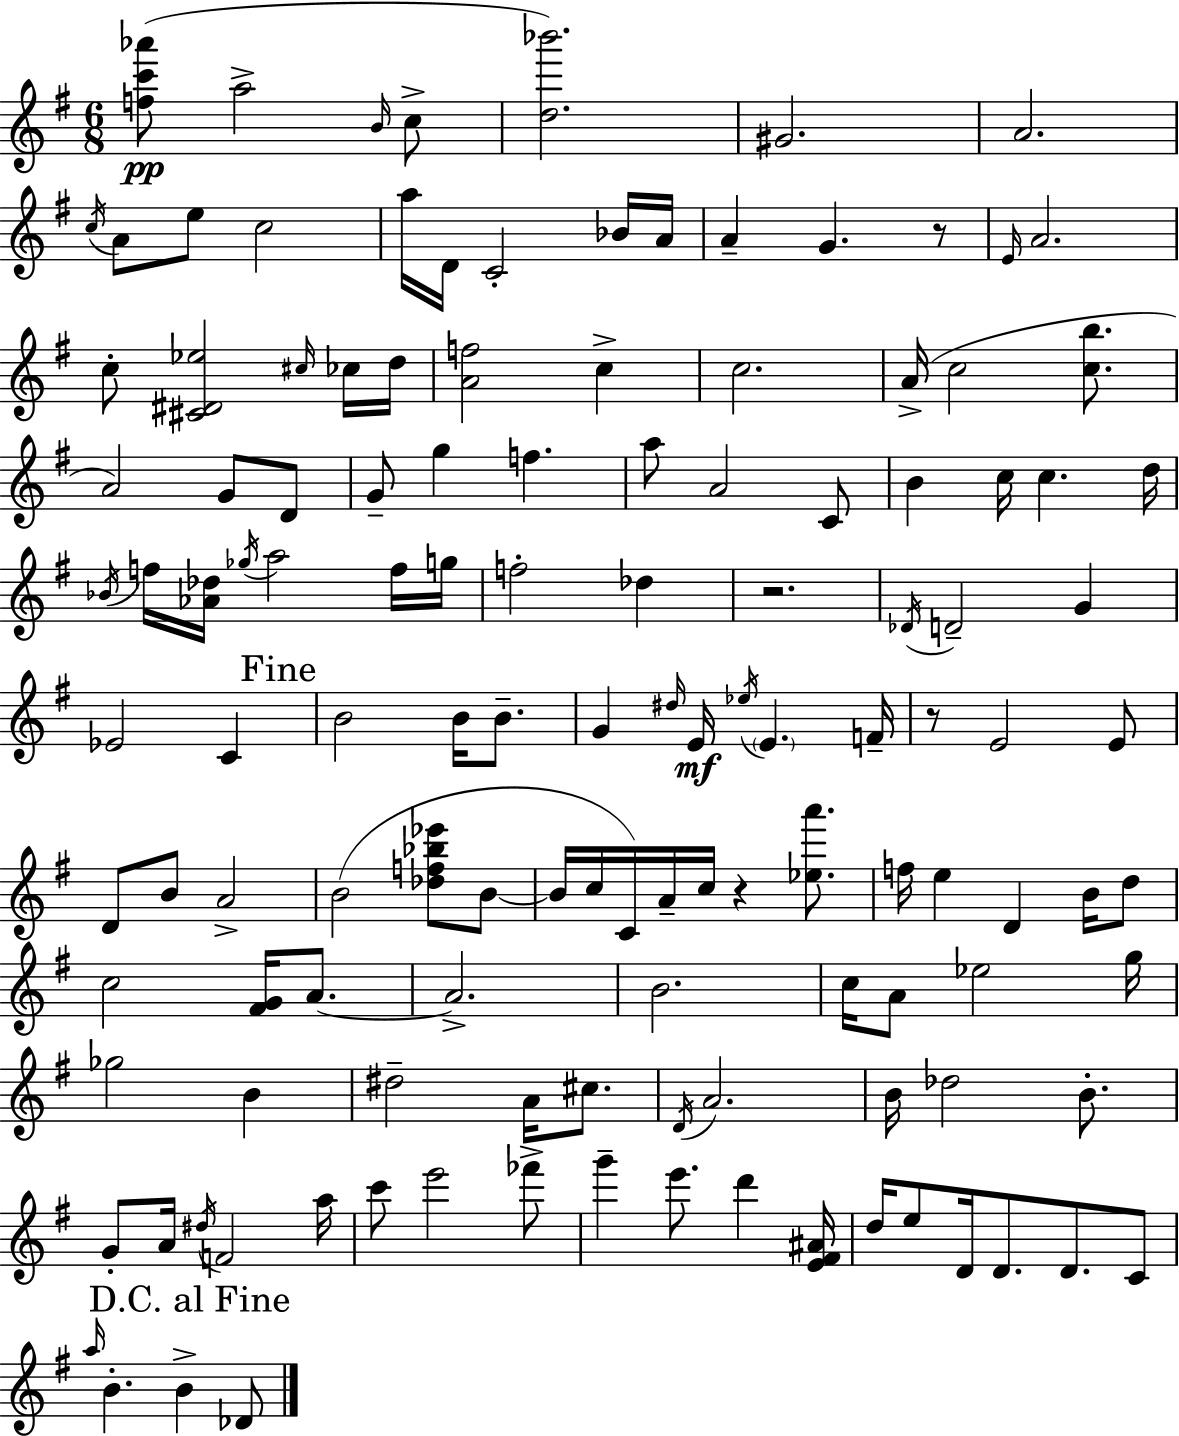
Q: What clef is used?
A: treble